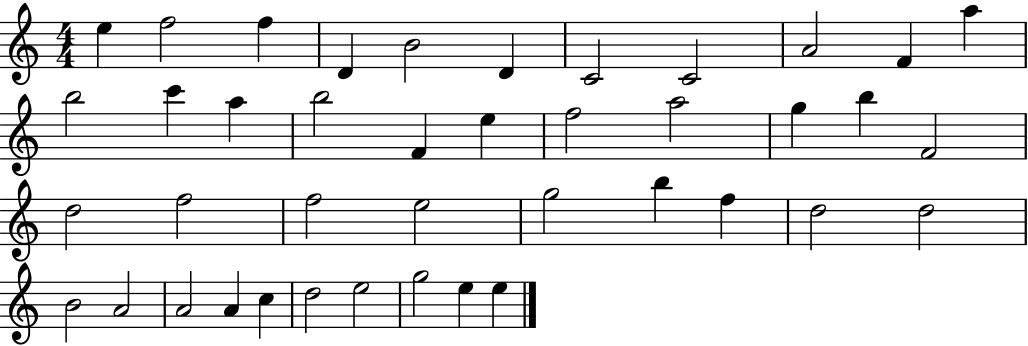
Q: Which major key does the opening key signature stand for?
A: C major